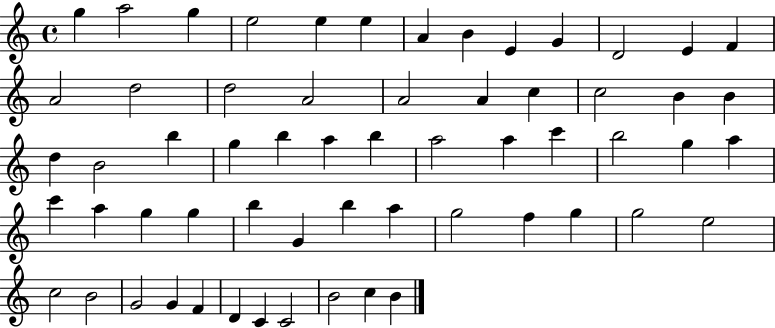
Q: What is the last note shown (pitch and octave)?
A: B4